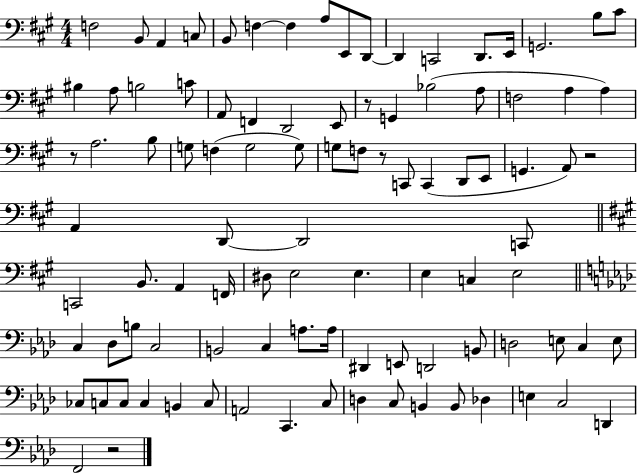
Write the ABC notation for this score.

X:1
T:
M:4/4
L:1/8
K:A clef=bass
=F,4 B,, A,,2 =C, | B,, =F,2- =F,2 A, E,, D,,- | D,,2 =C,,4 D,,3/2 E,,/2 | =G,,6 B, C |
^B,2 A, =B,4 =C | A,, =F,,2 D,,4 E,, | z =G,,2 (_B,4 A, | =F,4 A,2 A,2) |
z A,6 B, | =G, (=F,2 =G,4 =G,) | =G, =F, z =C,, (=C,,2 D,, E,, | =G,,3 A,,) z4 |
A,,2 D,,- D,,4 =C,, ||
K:A clef=bass
=C,,4 B,,3/2 A,,2 =F,,/2 | ^D, E,4 E,3 | E,2 =C,2 E,4 ||
K:Ab clef=bass
C,2 D, =B, C,4 | =B,,4 C,2 =A,3/2 =A,/2 | ^D,,2 =E,, =D,,4 =B,, | =D,4 =E, C,2 =E, |
_C, =C, =C, =C,2 =B,,2 =C, | =A,,4 C,,3 C, | =D,2 C, =B,,2 =B,, _D,2 | =E,2 C,4 =D,,2 |
F,,4 z4 |]